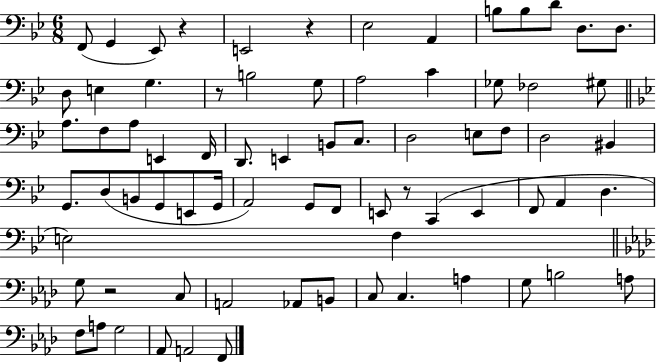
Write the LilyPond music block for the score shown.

{
  \clef bass
  \numericTimeSignature
  \time 6/8
  \key bes \major
  f,8( g,4 ees,8) r4 | e,2 r4 | ees2 a,4 | b8 b8 d'8 d8. d8. | \break d8 e4 g4. | r8 b2 g8 | a2 c'4 | ges8 fes2 gis8 | \break \bar "||" \break \key bes \major a8. f8 a8 e,4 f,16 | d,8. e,4 b,8 c8. | d2 e8 f8 | d2 bis,4 | \break g,8. d8( b,8 g,8 e,8 g,16 | a,2) g,8 f,8 | e,8 r8 c,4( e,4 | f,8 a,4 d4. | \break e2) f4 | \bar "||" \break \key aes \major g8 r2 c8 | a,2 aes,8 b,8 | c8 c4. a4 | g8 b2 a8 | \break f8 a8 g2 | aes,8 a,2 f,8 | \bar "|."
}